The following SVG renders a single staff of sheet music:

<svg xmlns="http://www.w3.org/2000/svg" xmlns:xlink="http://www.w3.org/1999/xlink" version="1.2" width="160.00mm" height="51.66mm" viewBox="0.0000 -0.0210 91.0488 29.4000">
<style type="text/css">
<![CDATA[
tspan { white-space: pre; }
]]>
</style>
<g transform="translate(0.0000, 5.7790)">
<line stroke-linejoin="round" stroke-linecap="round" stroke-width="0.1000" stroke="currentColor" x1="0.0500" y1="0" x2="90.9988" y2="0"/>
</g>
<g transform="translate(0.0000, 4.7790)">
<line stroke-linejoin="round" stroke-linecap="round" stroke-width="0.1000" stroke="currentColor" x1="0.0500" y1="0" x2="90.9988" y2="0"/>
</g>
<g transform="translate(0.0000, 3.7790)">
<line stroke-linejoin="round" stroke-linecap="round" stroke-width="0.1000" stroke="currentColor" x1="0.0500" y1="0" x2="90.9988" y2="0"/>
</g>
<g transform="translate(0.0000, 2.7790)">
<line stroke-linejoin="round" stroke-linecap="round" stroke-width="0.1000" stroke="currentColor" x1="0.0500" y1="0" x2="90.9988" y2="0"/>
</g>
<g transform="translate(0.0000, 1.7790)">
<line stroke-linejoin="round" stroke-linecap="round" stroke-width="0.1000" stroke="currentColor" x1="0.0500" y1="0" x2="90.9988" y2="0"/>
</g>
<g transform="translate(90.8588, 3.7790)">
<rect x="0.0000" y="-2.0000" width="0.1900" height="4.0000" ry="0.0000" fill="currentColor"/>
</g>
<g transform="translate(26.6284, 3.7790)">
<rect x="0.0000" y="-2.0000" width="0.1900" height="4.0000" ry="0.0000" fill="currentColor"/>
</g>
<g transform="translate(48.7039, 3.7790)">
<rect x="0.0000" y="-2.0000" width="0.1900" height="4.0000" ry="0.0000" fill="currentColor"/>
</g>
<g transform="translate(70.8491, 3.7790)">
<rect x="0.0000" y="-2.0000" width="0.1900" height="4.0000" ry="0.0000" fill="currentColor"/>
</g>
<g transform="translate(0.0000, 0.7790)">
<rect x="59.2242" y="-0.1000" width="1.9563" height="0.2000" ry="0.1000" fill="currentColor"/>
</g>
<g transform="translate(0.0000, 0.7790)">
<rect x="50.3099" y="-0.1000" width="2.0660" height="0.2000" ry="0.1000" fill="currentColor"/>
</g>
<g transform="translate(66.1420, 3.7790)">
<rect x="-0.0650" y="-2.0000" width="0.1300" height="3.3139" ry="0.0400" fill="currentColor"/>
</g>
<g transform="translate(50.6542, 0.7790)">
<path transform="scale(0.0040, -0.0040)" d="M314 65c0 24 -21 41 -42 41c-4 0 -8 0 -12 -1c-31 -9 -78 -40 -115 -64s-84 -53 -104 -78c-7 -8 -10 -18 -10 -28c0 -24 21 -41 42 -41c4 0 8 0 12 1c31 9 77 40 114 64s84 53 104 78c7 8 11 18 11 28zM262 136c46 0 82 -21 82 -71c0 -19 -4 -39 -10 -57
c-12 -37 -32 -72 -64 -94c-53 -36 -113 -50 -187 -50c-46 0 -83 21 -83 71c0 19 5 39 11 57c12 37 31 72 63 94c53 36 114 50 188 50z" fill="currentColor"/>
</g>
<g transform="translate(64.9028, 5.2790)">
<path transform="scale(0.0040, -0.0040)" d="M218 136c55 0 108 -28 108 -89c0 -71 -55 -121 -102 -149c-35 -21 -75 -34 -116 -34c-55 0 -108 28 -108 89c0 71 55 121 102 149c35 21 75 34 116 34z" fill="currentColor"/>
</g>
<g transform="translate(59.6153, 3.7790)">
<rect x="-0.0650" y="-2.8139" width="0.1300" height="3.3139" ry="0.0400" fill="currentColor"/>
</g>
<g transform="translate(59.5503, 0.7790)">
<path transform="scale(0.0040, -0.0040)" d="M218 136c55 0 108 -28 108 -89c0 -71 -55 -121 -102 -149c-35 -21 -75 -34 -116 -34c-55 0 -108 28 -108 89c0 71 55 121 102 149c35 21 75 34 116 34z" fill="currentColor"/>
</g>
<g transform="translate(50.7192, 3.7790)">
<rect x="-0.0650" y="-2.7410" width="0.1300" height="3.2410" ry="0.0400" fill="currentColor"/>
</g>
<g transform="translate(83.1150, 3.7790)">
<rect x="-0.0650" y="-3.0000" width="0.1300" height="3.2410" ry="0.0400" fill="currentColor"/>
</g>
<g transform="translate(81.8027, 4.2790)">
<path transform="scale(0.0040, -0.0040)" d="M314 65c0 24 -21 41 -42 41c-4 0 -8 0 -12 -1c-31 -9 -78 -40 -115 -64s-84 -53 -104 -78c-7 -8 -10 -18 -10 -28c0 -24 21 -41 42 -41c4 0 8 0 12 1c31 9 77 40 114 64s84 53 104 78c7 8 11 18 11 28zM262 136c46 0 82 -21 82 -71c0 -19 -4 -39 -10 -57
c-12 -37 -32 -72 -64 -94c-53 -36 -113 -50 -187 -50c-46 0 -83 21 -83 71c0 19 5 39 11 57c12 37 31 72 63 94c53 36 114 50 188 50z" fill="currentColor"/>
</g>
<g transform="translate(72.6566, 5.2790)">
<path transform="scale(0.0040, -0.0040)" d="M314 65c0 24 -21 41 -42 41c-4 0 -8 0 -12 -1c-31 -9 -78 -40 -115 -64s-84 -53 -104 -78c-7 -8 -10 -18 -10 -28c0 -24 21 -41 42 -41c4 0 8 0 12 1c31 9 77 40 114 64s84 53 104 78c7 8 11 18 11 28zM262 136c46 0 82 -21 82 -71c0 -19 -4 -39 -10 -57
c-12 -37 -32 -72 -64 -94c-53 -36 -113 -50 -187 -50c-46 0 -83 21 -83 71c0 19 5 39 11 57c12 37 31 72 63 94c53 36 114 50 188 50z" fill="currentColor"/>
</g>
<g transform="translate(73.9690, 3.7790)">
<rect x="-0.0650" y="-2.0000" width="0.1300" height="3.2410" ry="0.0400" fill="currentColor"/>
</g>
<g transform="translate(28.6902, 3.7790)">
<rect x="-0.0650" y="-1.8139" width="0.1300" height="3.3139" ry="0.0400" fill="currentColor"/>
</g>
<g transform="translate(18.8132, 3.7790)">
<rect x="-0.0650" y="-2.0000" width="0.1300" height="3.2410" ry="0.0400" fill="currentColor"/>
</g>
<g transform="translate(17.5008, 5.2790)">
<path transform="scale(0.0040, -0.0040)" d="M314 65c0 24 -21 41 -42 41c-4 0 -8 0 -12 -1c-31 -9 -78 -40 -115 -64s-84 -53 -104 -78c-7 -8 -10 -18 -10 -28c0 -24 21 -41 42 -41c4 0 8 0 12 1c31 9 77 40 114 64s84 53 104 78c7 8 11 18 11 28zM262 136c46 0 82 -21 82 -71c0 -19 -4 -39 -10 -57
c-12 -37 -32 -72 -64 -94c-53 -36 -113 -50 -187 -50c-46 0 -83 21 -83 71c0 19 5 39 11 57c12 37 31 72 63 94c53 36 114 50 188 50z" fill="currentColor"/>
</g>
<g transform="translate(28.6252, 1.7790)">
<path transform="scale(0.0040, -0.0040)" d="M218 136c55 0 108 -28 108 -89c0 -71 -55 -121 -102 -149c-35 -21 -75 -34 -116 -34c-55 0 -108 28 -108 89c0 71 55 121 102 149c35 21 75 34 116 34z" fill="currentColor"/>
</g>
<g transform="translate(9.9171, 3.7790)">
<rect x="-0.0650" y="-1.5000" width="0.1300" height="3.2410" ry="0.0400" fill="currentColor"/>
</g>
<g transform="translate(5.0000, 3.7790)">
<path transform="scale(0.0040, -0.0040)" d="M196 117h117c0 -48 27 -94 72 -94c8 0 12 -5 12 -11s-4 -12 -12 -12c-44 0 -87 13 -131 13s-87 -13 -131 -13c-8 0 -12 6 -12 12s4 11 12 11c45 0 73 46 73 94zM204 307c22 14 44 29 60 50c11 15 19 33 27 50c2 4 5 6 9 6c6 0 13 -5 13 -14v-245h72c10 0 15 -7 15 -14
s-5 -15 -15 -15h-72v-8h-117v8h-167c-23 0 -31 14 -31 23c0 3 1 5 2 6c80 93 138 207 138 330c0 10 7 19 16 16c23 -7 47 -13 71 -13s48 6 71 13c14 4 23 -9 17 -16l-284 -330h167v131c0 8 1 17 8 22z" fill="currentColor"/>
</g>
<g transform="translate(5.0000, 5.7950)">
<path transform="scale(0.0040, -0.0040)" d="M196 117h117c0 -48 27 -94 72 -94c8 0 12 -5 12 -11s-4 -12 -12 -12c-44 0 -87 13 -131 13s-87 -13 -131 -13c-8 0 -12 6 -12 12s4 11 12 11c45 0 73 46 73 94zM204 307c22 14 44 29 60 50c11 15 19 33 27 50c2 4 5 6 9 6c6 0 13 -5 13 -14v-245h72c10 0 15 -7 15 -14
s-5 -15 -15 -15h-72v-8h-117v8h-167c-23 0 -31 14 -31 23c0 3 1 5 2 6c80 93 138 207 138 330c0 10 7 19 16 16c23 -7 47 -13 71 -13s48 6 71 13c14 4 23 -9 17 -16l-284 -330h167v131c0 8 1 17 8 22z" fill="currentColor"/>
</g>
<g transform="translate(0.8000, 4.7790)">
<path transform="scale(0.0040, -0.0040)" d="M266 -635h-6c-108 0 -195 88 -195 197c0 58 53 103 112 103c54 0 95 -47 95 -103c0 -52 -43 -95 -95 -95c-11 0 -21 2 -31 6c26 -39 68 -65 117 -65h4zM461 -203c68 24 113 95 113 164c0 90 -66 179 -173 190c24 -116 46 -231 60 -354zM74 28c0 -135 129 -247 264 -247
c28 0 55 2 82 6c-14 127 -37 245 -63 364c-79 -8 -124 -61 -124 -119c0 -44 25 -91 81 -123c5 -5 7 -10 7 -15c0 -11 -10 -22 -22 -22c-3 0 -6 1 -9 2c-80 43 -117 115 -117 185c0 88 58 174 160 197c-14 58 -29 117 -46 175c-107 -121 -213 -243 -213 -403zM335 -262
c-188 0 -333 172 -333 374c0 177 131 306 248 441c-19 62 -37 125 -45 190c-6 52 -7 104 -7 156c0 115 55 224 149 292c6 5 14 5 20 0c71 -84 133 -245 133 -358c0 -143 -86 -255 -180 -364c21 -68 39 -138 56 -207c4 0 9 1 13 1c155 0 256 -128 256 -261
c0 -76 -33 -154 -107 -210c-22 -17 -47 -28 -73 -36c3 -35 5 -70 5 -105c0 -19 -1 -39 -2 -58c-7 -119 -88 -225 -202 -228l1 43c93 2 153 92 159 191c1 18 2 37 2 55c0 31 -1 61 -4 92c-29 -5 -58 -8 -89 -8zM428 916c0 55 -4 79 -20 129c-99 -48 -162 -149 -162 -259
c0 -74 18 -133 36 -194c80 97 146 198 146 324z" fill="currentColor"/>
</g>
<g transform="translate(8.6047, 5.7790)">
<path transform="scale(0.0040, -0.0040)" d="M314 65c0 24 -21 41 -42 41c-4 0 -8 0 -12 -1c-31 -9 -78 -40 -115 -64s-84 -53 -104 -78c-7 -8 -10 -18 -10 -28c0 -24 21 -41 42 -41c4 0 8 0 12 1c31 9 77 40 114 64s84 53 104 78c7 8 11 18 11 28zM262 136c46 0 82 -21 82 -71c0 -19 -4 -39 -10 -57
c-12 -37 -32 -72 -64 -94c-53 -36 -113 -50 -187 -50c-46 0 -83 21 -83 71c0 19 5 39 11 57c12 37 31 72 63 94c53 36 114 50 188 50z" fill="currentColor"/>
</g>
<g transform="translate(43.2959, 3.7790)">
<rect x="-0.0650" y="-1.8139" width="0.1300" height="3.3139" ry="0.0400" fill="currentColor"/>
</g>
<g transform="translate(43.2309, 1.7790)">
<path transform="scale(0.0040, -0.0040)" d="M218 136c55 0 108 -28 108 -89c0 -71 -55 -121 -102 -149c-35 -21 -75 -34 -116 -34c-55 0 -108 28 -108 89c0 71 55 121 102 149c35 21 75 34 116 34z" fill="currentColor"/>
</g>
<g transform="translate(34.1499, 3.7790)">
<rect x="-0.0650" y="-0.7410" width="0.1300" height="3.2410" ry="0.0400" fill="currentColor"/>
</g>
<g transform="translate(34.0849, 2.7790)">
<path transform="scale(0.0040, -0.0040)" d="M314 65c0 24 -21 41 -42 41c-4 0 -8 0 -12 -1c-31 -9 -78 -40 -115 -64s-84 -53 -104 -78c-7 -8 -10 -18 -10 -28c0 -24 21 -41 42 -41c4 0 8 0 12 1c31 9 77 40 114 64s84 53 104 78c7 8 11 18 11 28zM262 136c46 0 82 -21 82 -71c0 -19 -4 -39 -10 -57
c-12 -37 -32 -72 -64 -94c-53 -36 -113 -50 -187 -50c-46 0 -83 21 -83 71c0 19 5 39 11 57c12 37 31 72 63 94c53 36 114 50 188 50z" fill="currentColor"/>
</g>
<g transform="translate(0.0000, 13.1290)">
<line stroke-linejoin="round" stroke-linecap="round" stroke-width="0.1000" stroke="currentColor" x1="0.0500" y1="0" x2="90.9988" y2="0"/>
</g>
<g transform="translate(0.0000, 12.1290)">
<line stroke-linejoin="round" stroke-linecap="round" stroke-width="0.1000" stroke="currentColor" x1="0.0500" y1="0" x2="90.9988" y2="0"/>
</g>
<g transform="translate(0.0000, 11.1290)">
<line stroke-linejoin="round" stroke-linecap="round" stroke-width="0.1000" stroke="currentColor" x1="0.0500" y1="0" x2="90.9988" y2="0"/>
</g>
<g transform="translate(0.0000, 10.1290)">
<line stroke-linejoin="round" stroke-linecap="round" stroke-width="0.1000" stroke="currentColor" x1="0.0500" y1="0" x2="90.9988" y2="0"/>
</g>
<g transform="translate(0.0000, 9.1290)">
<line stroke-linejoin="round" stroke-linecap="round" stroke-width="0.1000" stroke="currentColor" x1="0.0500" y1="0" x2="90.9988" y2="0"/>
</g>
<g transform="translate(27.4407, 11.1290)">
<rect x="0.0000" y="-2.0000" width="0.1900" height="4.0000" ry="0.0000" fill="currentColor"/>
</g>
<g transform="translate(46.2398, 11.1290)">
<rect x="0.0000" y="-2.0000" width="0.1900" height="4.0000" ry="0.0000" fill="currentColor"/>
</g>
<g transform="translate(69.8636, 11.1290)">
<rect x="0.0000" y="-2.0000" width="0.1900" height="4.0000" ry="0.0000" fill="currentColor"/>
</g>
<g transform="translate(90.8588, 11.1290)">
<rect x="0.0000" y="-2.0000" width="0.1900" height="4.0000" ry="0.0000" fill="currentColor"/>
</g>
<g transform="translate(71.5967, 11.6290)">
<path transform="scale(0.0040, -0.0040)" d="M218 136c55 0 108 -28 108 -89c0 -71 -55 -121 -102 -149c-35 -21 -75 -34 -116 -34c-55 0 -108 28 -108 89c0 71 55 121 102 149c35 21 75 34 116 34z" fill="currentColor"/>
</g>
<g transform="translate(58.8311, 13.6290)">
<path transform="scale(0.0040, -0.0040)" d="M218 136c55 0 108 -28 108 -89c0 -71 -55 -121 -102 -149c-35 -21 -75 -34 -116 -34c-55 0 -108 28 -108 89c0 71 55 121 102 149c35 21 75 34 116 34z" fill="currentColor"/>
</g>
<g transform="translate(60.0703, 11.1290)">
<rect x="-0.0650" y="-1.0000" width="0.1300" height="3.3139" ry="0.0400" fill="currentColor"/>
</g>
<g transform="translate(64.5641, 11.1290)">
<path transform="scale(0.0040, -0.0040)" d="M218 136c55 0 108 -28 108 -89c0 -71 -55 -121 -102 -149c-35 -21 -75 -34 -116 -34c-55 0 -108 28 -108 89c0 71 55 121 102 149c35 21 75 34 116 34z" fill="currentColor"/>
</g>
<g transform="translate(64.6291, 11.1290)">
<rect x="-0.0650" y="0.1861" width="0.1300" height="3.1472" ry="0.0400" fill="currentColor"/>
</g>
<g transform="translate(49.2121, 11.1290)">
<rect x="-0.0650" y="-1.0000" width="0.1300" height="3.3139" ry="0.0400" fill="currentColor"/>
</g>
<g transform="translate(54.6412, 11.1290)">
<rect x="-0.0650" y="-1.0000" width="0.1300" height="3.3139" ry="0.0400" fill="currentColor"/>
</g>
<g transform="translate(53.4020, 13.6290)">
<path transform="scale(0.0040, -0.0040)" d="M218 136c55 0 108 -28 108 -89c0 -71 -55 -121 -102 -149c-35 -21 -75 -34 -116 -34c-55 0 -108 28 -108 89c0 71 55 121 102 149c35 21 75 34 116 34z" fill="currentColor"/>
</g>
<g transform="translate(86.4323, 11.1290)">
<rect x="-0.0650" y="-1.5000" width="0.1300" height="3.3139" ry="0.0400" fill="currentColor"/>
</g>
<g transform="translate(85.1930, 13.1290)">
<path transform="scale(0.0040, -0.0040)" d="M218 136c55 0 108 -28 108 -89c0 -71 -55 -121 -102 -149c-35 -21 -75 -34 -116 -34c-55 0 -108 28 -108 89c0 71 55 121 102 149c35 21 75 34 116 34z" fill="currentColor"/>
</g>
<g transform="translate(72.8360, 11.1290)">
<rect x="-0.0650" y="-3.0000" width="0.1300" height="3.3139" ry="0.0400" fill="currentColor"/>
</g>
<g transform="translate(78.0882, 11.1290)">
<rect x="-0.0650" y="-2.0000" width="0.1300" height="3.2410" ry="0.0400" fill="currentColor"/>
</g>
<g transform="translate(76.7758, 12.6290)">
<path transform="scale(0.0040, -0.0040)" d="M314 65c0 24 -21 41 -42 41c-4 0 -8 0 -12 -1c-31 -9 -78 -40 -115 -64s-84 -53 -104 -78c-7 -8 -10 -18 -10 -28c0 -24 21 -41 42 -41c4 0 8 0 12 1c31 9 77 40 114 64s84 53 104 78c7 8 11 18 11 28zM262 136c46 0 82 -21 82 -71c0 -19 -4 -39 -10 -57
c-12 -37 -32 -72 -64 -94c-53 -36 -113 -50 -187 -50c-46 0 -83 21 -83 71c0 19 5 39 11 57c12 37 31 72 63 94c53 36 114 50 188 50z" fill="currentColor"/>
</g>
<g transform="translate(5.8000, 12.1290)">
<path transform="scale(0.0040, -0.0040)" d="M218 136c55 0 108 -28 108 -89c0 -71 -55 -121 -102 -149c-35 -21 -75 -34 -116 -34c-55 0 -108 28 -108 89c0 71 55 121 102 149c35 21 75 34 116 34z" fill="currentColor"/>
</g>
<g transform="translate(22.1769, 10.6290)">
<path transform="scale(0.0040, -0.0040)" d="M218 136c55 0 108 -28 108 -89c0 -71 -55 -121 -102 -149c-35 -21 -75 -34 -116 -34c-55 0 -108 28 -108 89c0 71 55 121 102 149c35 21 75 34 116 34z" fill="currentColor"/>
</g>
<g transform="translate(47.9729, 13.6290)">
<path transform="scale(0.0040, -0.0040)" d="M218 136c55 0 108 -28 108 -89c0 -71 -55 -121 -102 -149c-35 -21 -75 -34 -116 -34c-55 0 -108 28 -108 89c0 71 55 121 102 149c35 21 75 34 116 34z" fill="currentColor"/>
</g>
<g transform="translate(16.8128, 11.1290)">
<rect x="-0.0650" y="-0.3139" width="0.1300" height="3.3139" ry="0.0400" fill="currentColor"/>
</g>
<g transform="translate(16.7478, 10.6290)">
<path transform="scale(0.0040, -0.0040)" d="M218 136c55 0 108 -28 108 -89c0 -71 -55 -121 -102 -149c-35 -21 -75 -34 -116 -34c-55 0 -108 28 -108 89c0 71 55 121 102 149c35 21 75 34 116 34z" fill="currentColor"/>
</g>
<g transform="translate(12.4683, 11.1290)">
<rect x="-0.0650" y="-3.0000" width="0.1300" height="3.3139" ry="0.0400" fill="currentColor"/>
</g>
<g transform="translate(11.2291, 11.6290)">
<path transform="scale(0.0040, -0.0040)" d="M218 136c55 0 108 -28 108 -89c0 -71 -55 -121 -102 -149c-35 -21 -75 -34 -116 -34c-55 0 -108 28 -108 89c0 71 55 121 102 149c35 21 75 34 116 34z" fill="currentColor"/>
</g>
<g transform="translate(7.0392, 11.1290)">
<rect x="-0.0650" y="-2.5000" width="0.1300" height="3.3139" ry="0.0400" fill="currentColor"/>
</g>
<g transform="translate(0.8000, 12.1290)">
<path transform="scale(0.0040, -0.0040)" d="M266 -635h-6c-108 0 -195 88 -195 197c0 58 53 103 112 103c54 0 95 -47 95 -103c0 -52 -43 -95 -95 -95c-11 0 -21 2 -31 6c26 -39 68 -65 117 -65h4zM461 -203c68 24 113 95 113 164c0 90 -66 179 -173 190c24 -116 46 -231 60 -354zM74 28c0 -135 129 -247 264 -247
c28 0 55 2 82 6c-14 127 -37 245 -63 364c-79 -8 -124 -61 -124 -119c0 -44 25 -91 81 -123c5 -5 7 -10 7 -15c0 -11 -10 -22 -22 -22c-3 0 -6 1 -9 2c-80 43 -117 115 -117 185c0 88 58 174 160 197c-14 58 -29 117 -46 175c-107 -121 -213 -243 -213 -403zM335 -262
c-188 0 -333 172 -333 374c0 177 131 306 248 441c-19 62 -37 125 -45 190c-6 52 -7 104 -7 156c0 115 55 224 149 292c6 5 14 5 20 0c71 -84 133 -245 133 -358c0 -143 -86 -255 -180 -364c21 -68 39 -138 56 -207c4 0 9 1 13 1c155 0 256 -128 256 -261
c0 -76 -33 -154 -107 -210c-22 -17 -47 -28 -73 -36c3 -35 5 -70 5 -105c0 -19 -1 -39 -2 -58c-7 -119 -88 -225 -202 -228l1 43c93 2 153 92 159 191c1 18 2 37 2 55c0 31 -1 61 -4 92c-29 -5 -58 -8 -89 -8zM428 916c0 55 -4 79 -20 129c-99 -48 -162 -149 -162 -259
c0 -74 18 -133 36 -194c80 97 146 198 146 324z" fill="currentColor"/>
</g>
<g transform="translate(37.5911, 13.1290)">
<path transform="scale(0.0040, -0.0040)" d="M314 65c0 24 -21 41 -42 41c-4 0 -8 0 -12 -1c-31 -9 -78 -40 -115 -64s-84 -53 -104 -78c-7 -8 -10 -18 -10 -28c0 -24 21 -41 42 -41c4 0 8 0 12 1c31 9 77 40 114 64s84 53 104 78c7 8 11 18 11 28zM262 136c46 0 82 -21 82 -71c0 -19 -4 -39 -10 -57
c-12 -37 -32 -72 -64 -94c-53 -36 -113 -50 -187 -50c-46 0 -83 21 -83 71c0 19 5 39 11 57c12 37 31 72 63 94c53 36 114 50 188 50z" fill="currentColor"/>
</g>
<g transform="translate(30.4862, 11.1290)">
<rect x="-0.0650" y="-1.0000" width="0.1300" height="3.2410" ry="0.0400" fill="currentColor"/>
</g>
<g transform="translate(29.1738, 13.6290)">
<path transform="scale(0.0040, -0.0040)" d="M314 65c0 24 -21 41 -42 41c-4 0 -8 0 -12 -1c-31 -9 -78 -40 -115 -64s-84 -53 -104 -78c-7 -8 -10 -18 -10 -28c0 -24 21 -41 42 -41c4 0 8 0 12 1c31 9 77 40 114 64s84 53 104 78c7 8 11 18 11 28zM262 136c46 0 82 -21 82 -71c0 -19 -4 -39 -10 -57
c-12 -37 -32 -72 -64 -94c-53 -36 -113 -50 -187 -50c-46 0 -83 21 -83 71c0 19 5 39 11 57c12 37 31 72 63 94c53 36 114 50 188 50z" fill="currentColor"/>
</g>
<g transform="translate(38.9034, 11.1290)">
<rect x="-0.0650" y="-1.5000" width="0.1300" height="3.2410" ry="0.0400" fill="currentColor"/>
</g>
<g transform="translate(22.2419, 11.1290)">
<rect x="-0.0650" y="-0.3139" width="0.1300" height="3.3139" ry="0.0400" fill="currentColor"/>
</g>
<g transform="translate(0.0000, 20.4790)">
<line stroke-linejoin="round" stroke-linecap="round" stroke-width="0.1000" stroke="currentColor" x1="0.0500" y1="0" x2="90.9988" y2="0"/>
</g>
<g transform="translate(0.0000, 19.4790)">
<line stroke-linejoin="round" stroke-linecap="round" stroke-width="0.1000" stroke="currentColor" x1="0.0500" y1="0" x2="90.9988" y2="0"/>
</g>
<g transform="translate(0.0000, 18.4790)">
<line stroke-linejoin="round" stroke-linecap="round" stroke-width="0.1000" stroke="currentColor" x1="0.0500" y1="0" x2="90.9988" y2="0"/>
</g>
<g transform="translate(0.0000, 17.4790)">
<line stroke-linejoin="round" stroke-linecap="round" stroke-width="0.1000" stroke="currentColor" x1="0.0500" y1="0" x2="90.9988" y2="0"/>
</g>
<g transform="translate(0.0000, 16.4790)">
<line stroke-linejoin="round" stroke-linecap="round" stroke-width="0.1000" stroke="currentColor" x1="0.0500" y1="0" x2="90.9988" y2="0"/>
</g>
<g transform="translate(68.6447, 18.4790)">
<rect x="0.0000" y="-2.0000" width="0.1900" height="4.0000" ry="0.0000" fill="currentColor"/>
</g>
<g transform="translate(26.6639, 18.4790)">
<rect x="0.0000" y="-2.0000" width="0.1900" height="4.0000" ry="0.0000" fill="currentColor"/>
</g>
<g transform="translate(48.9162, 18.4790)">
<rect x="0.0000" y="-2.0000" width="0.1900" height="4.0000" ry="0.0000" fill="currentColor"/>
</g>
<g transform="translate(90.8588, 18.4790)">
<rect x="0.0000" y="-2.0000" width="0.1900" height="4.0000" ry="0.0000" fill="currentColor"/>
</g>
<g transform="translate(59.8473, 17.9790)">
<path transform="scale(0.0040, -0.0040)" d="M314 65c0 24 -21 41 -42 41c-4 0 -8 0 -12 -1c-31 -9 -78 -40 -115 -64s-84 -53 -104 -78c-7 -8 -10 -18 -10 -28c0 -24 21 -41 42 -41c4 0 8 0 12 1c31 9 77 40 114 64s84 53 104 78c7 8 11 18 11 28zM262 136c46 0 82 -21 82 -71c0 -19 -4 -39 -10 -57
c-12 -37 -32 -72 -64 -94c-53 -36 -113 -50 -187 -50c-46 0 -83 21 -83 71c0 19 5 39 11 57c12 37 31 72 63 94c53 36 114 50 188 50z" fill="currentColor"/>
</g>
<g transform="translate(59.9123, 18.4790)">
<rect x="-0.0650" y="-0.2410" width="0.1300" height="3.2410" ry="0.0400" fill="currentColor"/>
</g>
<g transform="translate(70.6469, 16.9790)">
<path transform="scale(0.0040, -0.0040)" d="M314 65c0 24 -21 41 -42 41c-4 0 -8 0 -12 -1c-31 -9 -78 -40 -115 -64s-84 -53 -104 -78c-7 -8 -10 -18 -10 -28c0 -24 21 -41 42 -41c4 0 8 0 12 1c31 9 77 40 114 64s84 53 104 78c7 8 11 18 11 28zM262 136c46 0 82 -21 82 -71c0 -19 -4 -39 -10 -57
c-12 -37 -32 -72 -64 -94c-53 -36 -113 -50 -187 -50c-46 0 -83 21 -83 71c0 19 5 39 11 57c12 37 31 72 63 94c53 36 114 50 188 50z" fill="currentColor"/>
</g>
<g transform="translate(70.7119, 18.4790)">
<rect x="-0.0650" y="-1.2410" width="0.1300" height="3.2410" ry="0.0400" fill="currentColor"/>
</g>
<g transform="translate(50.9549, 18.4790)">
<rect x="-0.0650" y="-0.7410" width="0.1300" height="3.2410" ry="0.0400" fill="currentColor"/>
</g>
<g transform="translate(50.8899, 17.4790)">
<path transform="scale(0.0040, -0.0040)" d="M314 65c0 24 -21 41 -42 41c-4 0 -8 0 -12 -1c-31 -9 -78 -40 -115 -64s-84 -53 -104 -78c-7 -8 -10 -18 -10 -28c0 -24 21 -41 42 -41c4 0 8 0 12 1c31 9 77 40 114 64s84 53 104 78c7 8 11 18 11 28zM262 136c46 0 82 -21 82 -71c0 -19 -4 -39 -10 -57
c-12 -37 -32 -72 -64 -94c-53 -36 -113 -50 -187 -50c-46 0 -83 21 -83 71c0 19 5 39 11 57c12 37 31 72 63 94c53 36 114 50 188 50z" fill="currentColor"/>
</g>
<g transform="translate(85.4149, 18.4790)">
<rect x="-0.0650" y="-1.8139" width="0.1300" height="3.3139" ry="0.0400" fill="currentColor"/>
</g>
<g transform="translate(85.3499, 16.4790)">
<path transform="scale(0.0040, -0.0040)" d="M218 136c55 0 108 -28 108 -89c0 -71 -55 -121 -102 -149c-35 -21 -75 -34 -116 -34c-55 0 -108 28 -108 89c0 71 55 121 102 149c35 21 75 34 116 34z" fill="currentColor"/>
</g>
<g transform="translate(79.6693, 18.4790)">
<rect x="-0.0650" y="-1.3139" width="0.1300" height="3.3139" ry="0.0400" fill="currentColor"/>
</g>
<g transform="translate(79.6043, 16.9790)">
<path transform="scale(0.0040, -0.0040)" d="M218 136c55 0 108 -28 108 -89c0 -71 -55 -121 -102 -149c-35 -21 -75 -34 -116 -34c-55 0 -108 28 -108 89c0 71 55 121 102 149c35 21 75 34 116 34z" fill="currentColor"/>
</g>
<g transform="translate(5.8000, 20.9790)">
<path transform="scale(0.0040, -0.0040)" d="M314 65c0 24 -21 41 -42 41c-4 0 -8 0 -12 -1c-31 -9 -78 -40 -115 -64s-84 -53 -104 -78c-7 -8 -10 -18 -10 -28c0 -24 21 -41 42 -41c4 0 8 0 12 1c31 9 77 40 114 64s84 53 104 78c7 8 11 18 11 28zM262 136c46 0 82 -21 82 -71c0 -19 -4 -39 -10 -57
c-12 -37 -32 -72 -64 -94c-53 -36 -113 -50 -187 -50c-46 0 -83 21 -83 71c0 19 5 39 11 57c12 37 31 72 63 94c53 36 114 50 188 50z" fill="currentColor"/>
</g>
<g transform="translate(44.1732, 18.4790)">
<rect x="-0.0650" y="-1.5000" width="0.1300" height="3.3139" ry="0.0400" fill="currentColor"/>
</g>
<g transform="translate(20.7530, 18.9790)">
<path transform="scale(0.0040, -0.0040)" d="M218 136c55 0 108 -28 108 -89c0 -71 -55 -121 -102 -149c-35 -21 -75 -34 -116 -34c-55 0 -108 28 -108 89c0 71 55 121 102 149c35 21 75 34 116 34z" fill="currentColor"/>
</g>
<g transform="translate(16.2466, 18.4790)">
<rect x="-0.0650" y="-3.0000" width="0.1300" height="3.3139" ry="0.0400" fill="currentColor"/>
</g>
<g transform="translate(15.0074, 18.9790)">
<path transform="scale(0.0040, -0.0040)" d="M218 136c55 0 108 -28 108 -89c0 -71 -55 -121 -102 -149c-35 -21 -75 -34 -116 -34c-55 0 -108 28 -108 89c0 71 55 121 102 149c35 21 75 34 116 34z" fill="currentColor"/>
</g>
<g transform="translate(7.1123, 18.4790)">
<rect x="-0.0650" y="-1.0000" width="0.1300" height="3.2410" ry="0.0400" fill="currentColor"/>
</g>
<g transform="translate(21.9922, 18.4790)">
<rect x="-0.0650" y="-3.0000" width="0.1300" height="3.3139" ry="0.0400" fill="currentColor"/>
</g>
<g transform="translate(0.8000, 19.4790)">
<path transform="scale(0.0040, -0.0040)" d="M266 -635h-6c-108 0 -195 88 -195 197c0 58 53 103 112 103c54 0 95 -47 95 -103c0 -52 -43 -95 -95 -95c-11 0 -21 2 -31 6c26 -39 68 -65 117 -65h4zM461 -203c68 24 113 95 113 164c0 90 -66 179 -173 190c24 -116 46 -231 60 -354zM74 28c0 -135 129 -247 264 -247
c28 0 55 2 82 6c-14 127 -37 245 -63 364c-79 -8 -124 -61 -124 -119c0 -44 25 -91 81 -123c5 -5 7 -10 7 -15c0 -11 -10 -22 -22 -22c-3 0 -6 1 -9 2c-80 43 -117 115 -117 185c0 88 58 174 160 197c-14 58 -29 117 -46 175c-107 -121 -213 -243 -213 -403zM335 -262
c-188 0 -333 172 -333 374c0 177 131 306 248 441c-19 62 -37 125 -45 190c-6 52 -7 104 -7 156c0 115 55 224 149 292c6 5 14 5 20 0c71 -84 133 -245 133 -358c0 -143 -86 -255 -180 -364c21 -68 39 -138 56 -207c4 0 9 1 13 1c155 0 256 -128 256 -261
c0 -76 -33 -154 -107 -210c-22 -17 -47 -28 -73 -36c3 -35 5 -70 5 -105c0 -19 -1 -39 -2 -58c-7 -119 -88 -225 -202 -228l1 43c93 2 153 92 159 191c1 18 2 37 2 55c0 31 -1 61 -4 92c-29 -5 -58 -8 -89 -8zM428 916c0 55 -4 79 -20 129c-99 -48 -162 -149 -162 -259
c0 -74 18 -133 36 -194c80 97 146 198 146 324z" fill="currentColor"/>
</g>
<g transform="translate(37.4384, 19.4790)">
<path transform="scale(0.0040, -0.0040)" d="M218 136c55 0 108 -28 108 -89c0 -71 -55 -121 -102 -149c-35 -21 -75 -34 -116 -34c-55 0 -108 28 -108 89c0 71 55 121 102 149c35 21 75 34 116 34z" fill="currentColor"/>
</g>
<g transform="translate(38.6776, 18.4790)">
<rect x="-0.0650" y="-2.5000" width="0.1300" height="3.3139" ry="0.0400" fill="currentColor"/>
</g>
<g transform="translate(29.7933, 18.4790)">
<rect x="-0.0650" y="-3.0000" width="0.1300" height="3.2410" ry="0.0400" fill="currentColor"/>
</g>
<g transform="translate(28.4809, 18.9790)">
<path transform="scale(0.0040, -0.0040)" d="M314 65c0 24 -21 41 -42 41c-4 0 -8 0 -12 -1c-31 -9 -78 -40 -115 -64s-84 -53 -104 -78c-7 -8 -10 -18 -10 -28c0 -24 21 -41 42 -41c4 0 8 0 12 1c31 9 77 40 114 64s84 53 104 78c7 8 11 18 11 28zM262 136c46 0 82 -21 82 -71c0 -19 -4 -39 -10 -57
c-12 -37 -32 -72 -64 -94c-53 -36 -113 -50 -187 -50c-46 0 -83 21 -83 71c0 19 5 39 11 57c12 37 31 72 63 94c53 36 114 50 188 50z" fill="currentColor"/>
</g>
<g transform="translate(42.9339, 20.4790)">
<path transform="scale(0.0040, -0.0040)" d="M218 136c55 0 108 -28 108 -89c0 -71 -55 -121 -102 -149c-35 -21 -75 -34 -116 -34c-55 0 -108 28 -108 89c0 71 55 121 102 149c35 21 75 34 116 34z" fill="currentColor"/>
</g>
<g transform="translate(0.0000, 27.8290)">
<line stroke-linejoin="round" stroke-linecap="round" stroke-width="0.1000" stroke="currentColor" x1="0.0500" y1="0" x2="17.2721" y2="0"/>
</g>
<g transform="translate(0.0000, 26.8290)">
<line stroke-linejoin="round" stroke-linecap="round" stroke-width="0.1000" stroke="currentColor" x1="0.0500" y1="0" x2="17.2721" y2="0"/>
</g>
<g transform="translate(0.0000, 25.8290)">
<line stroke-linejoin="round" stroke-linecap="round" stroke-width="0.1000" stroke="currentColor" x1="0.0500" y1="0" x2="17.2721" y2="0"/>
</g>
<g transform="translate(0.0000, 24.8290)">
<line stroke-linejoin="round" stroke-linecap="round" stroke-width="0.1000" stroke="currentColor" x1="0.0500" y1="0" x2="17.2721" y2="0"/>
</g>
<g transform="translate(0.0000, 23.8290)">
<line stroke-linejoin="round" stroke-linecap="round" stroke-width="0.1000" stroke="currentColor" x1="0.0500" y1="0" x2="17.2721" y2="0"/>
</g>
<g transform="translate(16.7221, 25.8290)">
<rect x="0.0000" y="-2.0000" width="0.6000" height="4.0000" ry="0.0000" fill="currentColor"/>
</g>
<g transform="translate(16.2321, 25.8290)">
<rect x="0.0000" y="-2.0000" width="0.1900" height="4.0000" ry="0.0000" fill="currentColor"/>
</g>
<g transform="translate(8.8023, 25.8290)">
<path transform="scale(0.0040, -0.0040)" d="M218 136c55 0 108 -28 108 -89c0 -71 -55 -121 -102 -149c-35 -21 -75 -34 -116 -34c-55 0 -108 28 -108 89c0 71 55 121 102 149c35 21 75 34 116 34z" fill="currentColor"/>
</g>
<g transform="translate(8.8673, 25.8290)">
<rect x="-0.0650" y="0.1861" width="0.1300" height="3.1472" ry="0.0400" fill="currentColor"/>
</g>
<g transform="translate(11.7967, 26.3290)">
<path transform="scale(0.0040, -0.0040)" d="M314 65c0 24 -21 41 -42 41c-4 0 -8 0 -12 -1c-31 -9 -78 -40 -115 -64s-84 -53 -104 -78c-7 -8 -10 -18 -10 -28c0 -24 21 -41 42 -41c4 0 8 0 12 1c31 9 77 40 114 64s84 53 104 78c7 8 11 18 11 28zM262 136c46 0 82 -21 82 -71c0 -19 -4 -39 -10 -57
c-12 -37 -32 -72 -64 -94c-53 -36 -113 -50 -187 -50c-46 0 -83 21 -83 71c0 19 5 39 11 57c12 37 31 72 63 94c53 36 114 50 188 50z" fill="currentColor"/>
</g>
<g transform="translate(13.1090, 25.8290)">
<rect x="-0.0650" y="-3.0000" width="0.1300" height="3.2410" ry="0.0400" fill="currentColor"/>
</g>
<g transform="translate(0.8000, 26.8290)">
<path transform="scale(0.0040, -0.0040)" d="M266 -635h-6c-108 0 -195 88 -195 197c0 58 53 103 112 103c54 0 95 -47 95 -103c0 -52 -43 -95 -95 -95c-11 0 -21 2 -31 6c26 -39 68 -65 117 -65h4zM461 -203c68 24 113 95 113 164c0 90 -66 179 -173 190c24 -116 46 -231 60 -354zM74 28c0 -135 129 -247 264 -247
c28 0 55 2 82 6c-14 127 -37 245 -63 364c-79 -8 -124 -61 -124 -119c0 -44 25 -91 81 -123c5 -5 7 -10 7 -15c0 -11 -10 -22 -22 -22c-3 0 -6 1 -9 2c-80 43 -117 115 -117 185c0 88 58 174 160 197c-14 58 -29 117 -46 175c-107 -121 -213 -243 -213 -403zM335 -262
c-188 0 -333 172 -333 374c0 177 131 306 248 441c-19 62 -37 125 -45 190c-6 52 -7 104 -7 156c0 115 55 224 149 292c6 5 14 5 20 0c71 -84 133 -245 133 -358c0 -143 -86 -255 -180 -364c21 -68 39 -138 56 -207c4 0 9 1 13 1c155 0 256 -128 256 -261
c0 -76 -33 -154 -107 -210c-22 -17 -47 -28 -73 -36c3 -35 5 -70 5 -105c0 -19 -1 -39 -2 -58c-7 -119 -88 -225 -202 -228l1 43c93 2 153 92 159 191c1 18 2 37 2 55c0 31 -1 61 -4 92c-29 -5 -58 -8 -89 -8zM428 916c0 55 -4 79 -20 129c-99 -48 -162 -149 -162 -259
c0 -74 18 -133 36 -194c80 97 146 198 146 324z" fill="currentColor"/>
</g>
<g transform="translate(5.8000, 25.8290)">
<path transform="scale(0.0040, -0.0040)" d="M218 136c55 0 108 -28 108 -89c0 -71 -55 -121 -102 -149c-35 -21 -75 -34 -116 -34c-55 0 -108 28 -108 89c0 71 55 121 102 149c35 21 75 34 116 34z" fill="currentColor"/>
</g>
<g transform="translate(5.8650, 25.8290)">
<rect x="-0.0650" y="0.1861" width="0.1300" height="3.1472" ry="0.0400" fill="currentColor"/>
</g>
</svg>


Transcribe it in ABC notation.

X:1
T:
M:4/4
L:1/8
K:C
E4 F4 | f2 d4 f2 | a4 a2 F2 | F4 A4 |
G2 A2 c2 c2 | D4 E4 | D2 D2 D2 B2 | A2 F4 E2 |
D4 A2 A2 | A4 G2 E2 | d4 c4 | e4 e2 f2 |
B2 B2 A4 |]